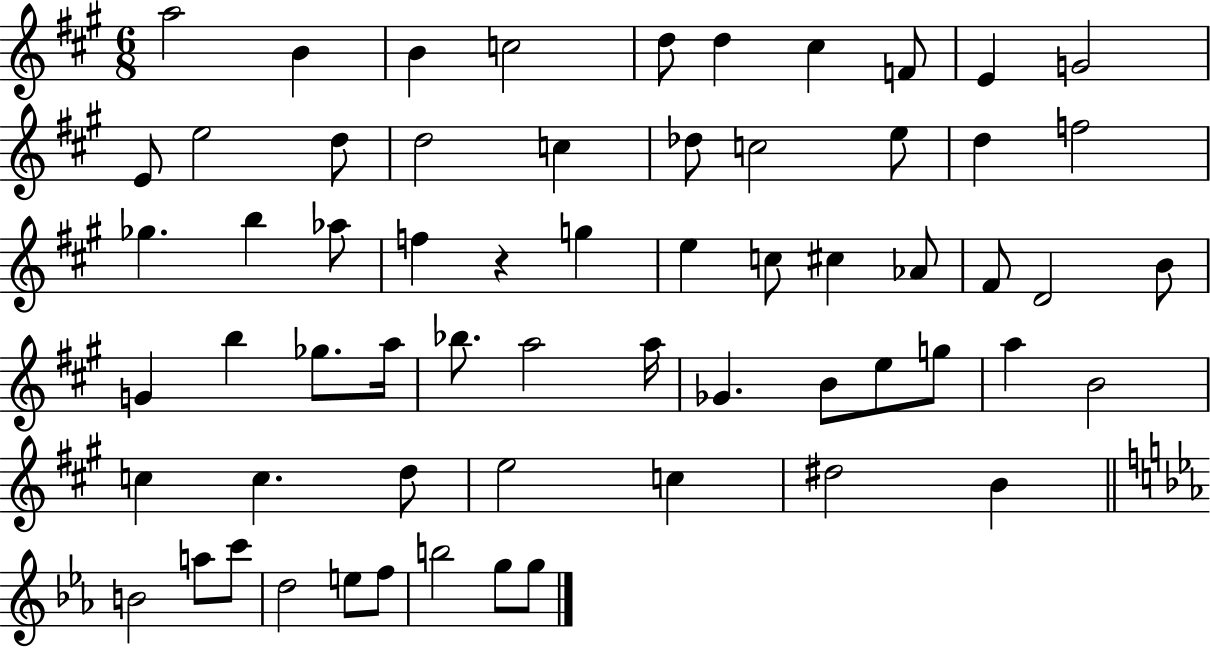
A5/h B4/q B4/q C5/h D5/e D5/q C#5/q F4/e E4/q G4/h E4/e E5/h D5/e D5/h C5/q Db5/e C5/h E5/e D5/q F5/h Gb5/q. B5/q Ab5/e F5/q R/q G5/q E5/q C5/e C#5/q Ab4/e F#4/e D4/h B4/e G4/q B5/q Gb5/e. A5/s Bb5/e. A5/h A5/s Gb4/q. B4/e E5/e G5/e A5/q B4/h C5/q C5/q. D5/e E5/h C5/q D#5/h B4/q B4/h A5/e C6/e D5/h E5/e F5/e B5/h G5/e G5/e